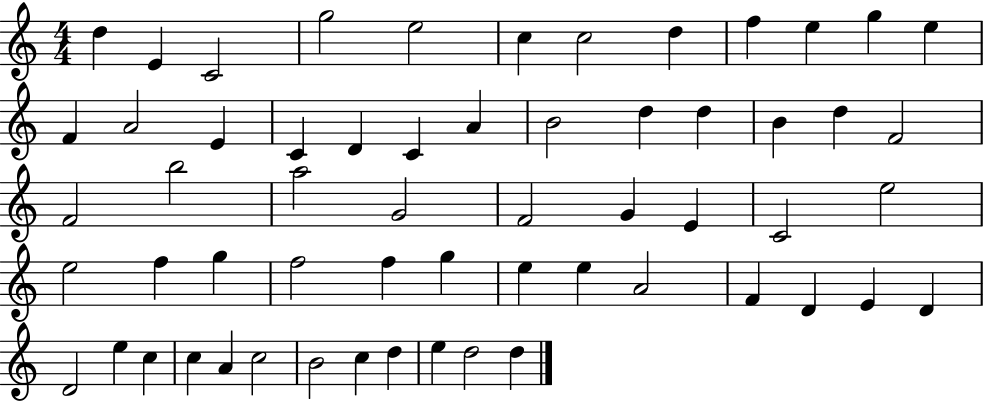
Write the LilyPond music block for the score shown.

{
  \clef treble
  \numericTimeSignature
  \time 4/4
  \key c \major
  d''4 e'4 c'2 | g''2 e''2 | c''4 c''2 d''4 | f''4 e''4 g''4 e''4 | \break f'4 a'2 e'4 | c'4 d'4 c'4 a'4 | b'2 d''4 d''4 | b'4 d''4 f'2 | \break f'2 b''2 | a''2 g'2 | f'2 g'4 e'4 | c'2 e''2 | \break e''2 f''4 g''4 | f''2 f''4 g''4 | e''4 e''4 a'2 | f'4 d'4 e'4 d'4 | \break d'2 e''4 c''4 | c''4 a'4 c''2 | b'2 c''4 d''4 | e''4 d''2 d''4 | \break \bar "|."
}